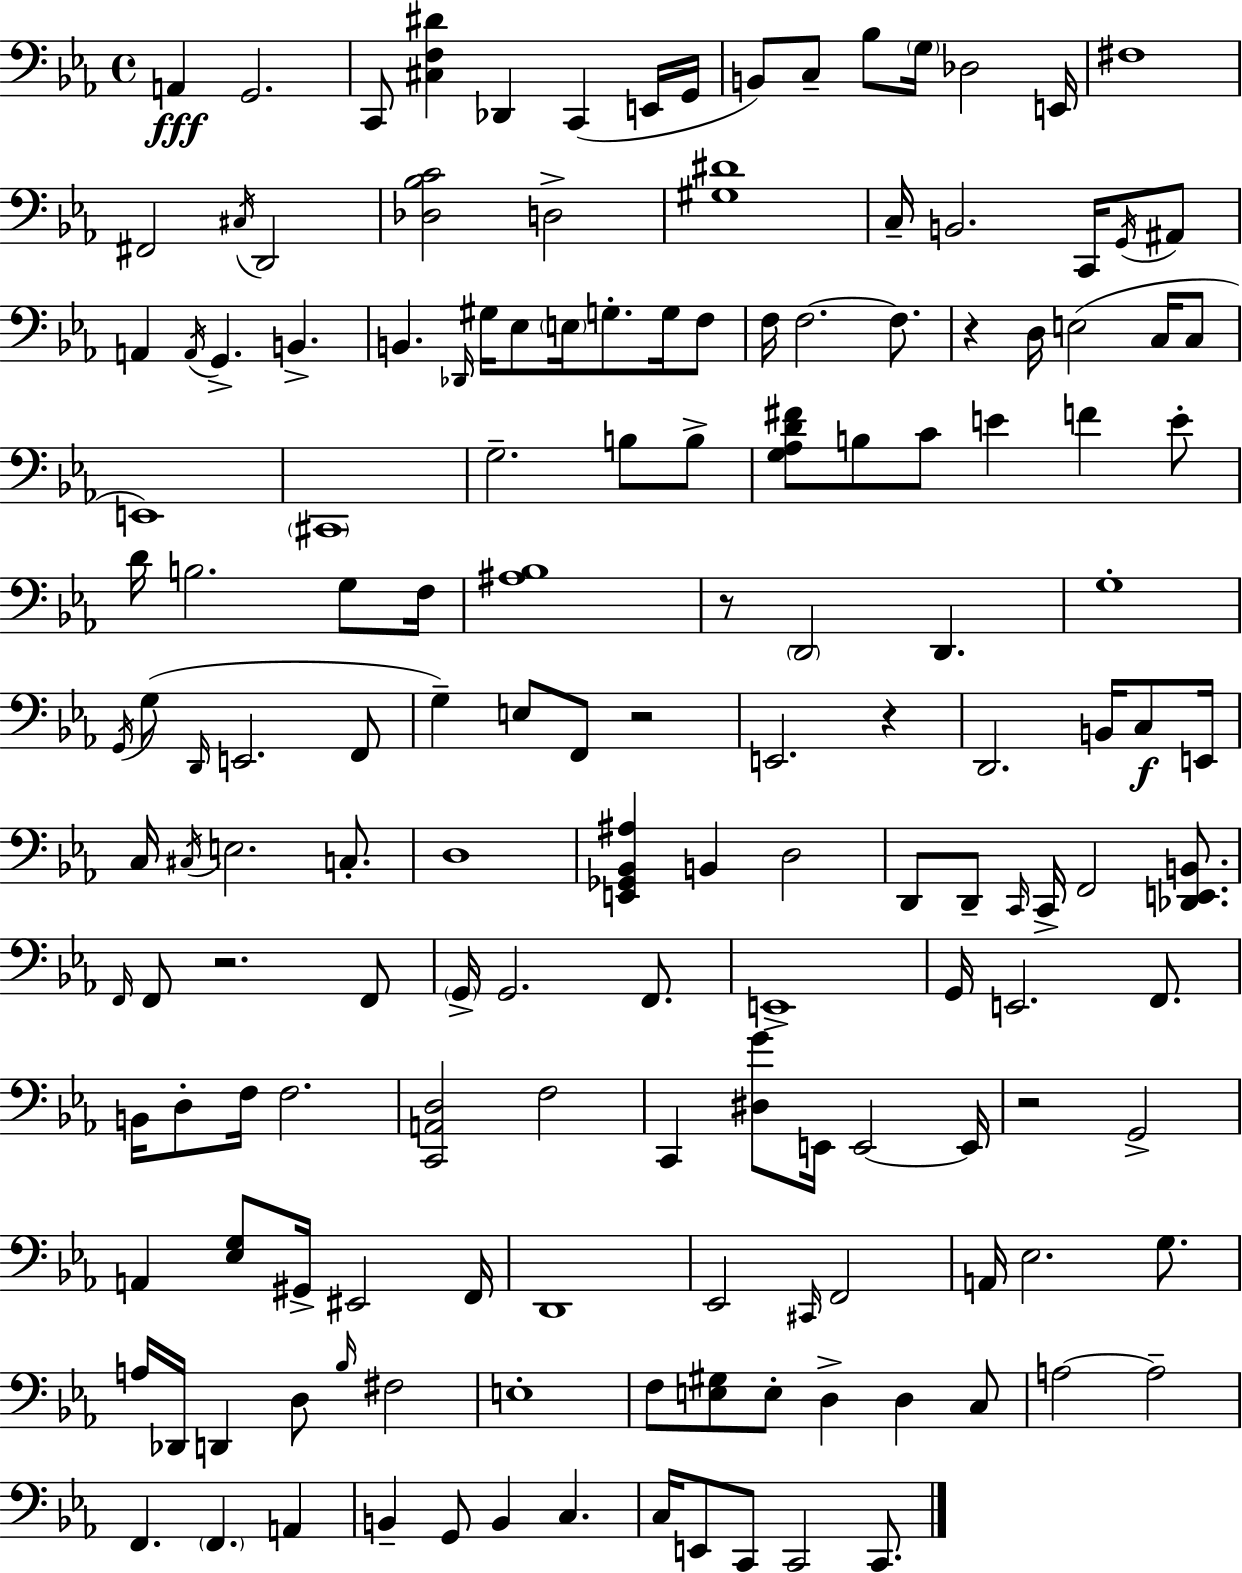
X:1
T:
M:C
L:1/8
K:Eb clef=bass
!fff!=A,,2 G,,6 | C,, [^C,F,^D]2 _D,,2 (=C,,2 =E,,/2 G,,/2 | =B,,) !tenuto!C, _B, G,/2 _D,4 =E,,/2 | ^F,8 |
^F,,4 {/^C,/2} D,,4 | [_D,B,C]4 !accent!=D,4 | [^G,^D]8 | !tenuto!C,/2 =B,,6 C,,/2 {/G,,/2} ^A,, |
=A,,2 {/=A,,/2} !accent!G,,3 !accent!=B,,3 | =B,,3 {_D,,/2} ^G,/2 E, =E,/2 .=G,3/2 =G,/2 F, | F,/2 F,6- F,3/2 | z2 D,/2 (=E,4 C,/2 C, |
=E,,8) | ^C,,8 | !tenuto!G,6 =B, !accent!=B, | [G,A,D^F] =B, C =E2 =F2 .=E |
D/2 =B,6 G, F,/2 | [^A,B,]8 | z D,,4 D,,3 | .G,8 |
{/G,,/2} (G, {D,,/2} =E,,6 F,, | !tenuto!G,2) =E, F,, z4 | =E,,6 z2 | D,,6 =B,,/2 !f!C, =E,,/2 |
C,/2 {/^C,/2} =E,6 .=C,3/2 | D,8 | [=E,,_G,,B,,^A,]2 =B,,2 D,4 | D,, !tenuto!D,, {C,,/2} !accent!C,,/2 F,,4 [_D,,=E,,=B,,]3/2 |
{F,,/2} F,, z6 F,, | !accent!G,,/2 G,,6 F,,3/2 | !accent!=E,,8 | G,,/2 =E,,6 F,,3/2 |
=B,,/2 .D, F,/2 F,6 | [C,,=A,,D,]4 F,4 | C,,2 [^D,G] =E,,/2 =E,,4- =E,,/2 | z4 !accent!G,,4 |
=A,,2 [E,G,] !accent!^G,,/2 ^E,,4 F,,/2 | D,,8 | E,,4 {^C,,/2} F,,4 | =A,,/2 E,6 G,3/2 |
=A,/2 _D,,/2 =D,,2 =D, {B,/2} ^F,4 | .=E,8 | F, [=E,^G,] .=E, !accent!D,2 D,2 C, | =A,4- !tenuto!=A,4 |
F,,3 F,,3 =A,,2 | !tenuto!=B,,2 G,, =B,,2 C,3 | C,/2 =E,, C,, C,,4 C,,3/2 |]